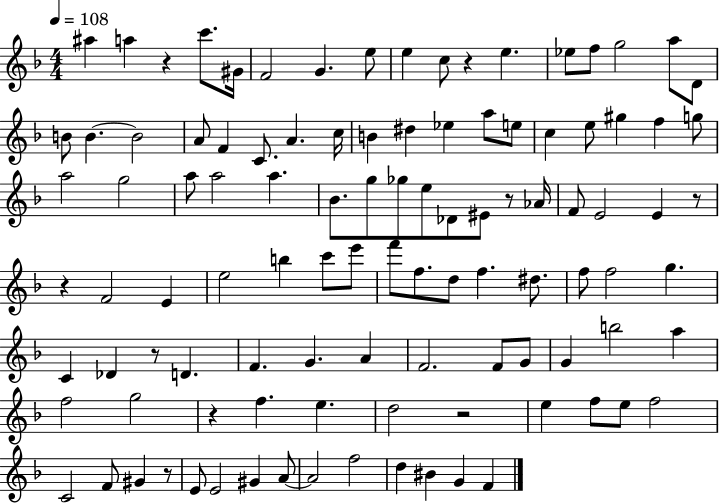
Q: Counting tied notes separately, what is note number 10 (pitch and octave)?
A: E5